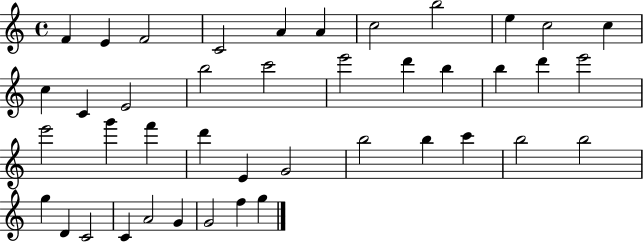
{
  \clef treble
  \time 4/4
  \defaultTimeSignature
  \key c \major
  f'4 e'4 f'2 | c'2 a'4 a'4 | c''2 b''2 | e''4 c''2 c''4 | \break c''4 c'4 e'2 | b''2 c'''2 | e'''2 d'''4 b''4 | b''4 d'''4 e'''2 | \break e'''2 g'''4 f'''4 | d'''4 e'4 g'2 | b''2 b''4 c'''4 | b''2 b''2 | \break g''4 d'4 c'2 | c'4 a'2 g'4 | g'2 f''4 g''4 | \bar "|."
}